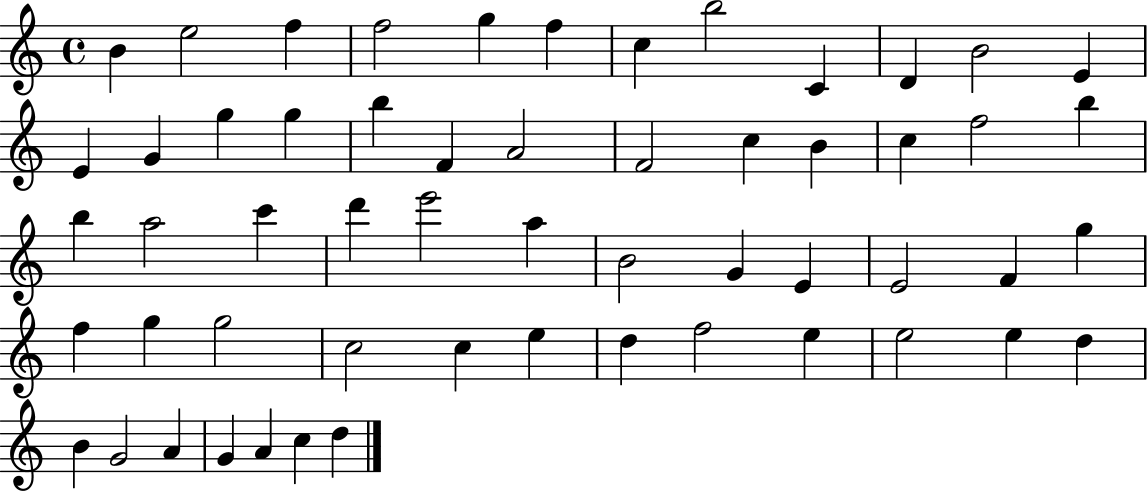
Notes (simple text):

B4/q E5/h F5/q F5/h G5/q F5/q C5/q B5/h C4/q D4/q B4/h E4/q E4/q G4/q G5/q G5/q B5/q F4/q A4/h F4/h C5/q B4/q C5/q F5/h B5/q B5/q A5/h C6/q D6/q E6/h A5/q B4/h G4/q E4/q E4/h F4/q G5/q F5/q G5/q G5/h C5/h C5/q E5/q D5/q F5/h E5/q E5/h E5/q D5/q B4/q G4/h A4/q G4/q A4/q C5/q D5/q